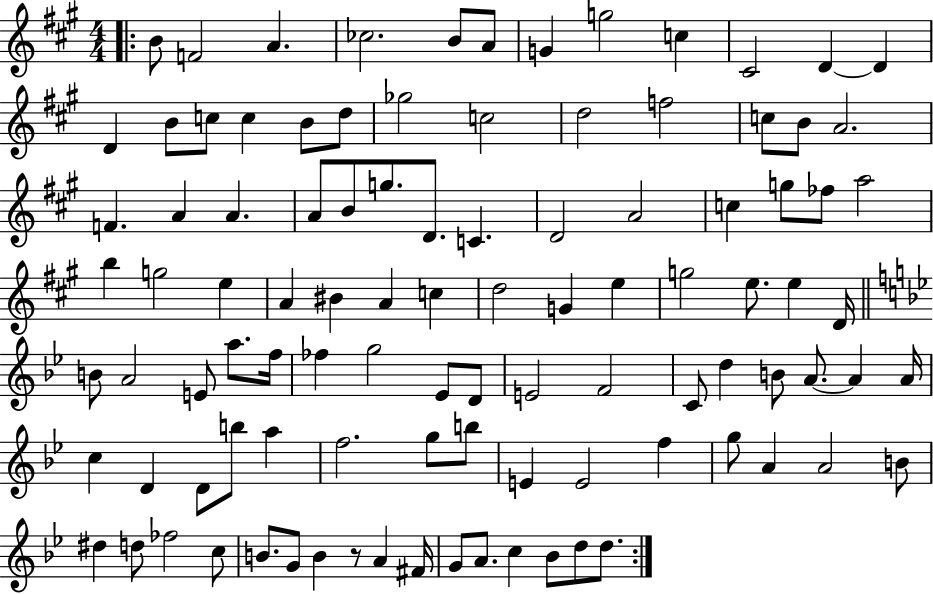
B4/e F4/h A4/q. Cb5/h. B4/e A4/e G4/q G5/h C5/q C#4/h D4/q D4/q D4/q B4/e C5/e C5/q B4/e D5/e Gb5/h C5/h D5/h F5/h C5/e B4/e A4/h. F4/q. A4/q A4/q. A4/e B4/e G5/e. D4/e. C4/q. D4/h A4/h C5/q G5/e Fb5/e A5/h B5/q G5/h E5/q A4/q B#4/q A4/q C5/q D5/h G4/q E5/q G5/h E5/e. E5/q D4/s B4/e A4/h E4/e A5/e. F5/s Fb5/q G5/h Eb4/e D4/e E4/h F4/h C4/e D5/q B4/e A4/e. A4/q A4/s C5/q D4/q D4/e B5/e A5/q F5/h. G5/e B5/e E4/q E4/h F5/q G5/e A4/q A4/h B4/e D#5/q D5/e Fb5/h C5/e B4/e. G4/e B4/q R/e A4/q F#4/s G4/e A4/e. C5/q Bb4/e D5/e D5/e.